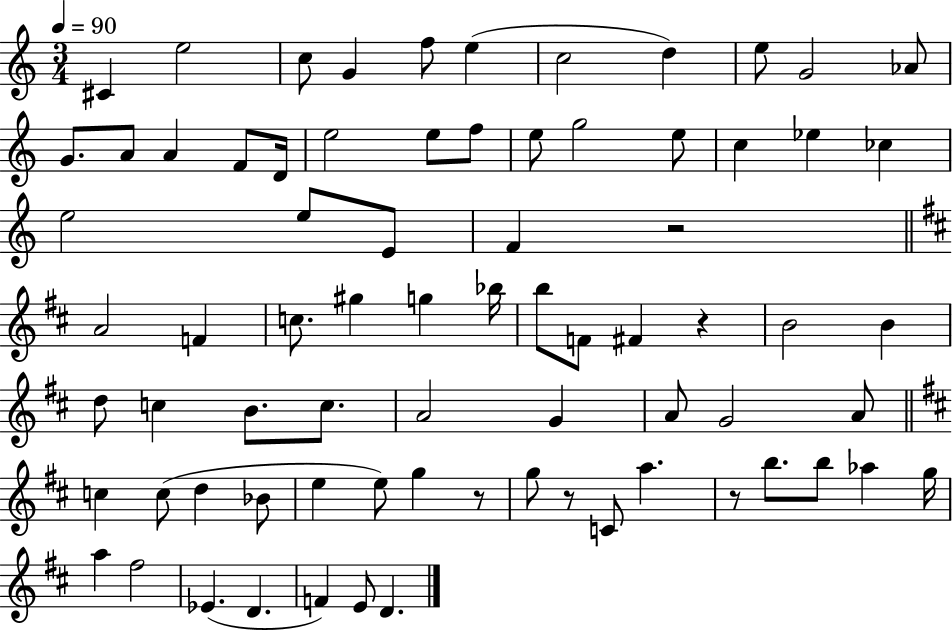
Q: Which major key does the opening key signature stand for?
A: C major